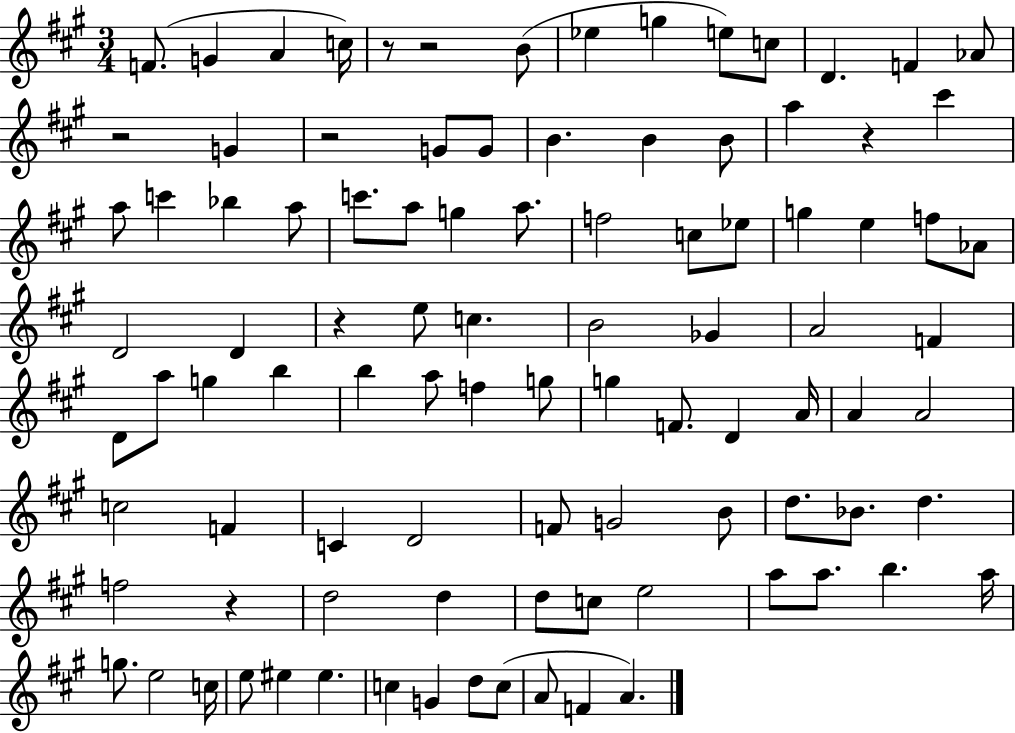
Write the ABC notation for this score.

X:1
T:
M:3/4
L:1/8
K:A
(=F3/2 =G2 A2 =c/2) | z z4 (B | _e2 =g2 =e) =c | D3 =F2 _A |
z4 =G2 | z4 =G =G | B3 B2 B | a2 z2 c'2 |
a =c'2 _b2 a | =c'3/2 a =g2 a3/2 | =f4 =c _e | =g2 e2 =f _A |
D4 D2 | z2 e =c3 | B4 _G2 | A4 =F2 |
D a =g2 b2 | b2 a =f2 =g | =g2 =F3/2 D2 A/2 | A2 A4 |
=c4 =F2 | =C2 D4 | =F =G4 B | d3/2 _B3/2 d3 |
=f4 z2 | d4 d2 | d =c e4 | a a3/2 b3 a/2 |
=g3/2 e4 =c/2 | e ^e2 ^e3 | =c2 =G2 d (=c | A =F2 A3) |]